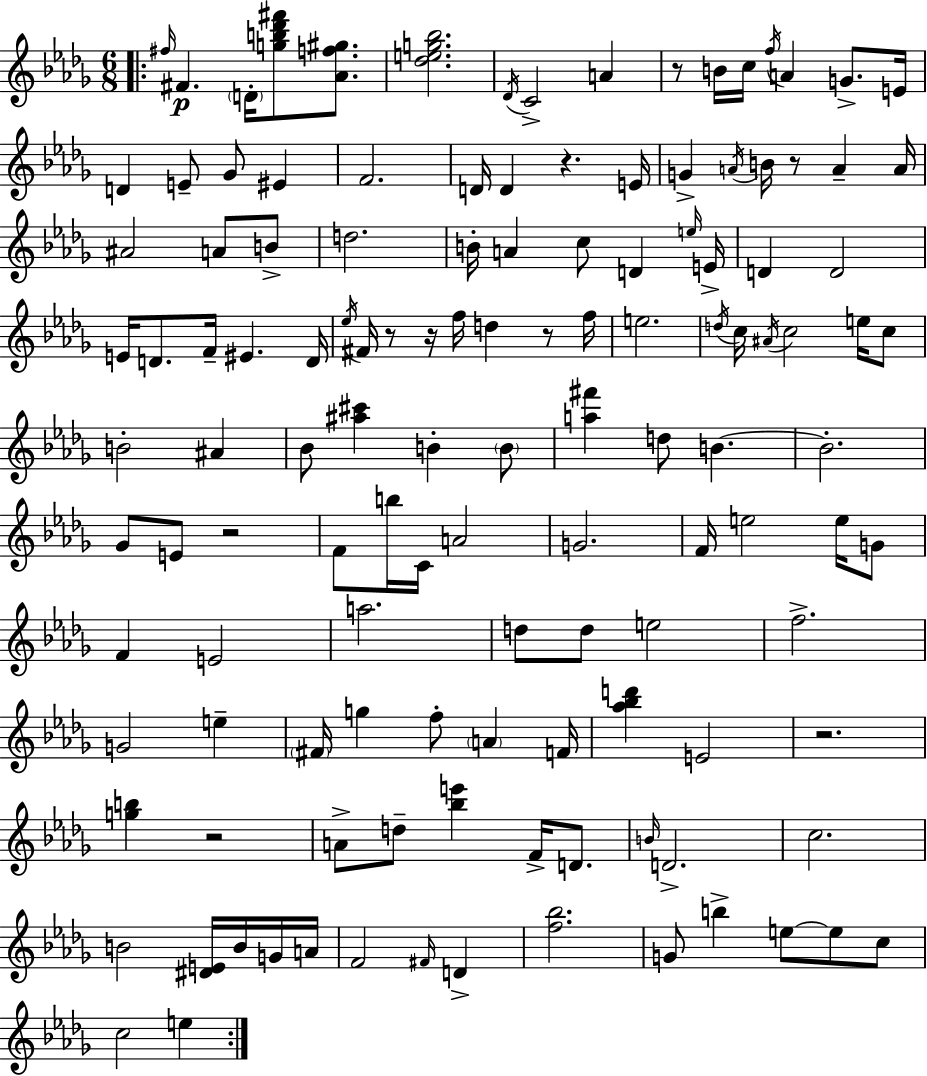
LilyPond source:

{
  \clef treble
  \numericTimeSignature
  \time 6/8
  \key bes \minor
  \repeat volta 2 { \bar ".|:" \grace { fis''16 }\p fis'4. \parenthesize d'16-. <g'' b'' des''' fis'''>8 <aes' f'' gis''>8. | <des'' e'' g'' bes''>2. | \acciaccatura { des'16 } c'2-> a'4 | r8 b'16 c''16 \acciaccatura { f''16 } a'4 g'8.-> e'16 | \break d'4 e'8-- ges'8 eis'4 | f'2. | d'16 d'4 r4. e'16 | g'4-> \acciaccatura { a'16 } b'16 r8 a'4-- a'16 | \break ais'2 a'8 b'8-> | d''2. | b'16-. a'4 c''8 d'4 \grace { e''16 } e'16-> | d'4 d'2 | \break e'16 d'8. f'16-- eis'4. d'16 | \acciaccatura { ees''16 } fis'16 r8 r16 f''16 d''4 r8 f''16 | e''2. | \acciaccatura { d''16 } c''16 \acciaccatura { ais'16 } c''2 e''16 c''8 | \break b'2-. ais'4 | bes'8 <ais'' cis'''>4 b'4-. \parenthesize b'8 | <a'' fis'''>4 d''8 b'4.~ | b'2.-. | \break ges'8 e'8 r2 | f'8 b''16 c'16 a'2 | g'2. | f'16 e''2 e''16 g'8 | \break f'4 e'2 | a''2. | d''8 d''8 e''2 | f''2.-> | \break g'2 e''4-- | \parenthesize fis'16 g''4 f''8-. \parenthesize a'4 f'16 | <aes'' bes'' d'''>4 e'2 | r2. | \break <g'' b''>4 r2 | a'8-> d''8-- <bes'' e'''>4 f'16-> d'8. | \grace { b'16 } d'2.-> | c''2. | \break b'2 <dis' e'>16 b'16 g'16 a'16 | f'2 \grace { fis'16 } d'4-> | <f'' bes''>2. | g'8 b''4-> e''8~ e''8 c''8 | \break c''2 e''4 | }
}